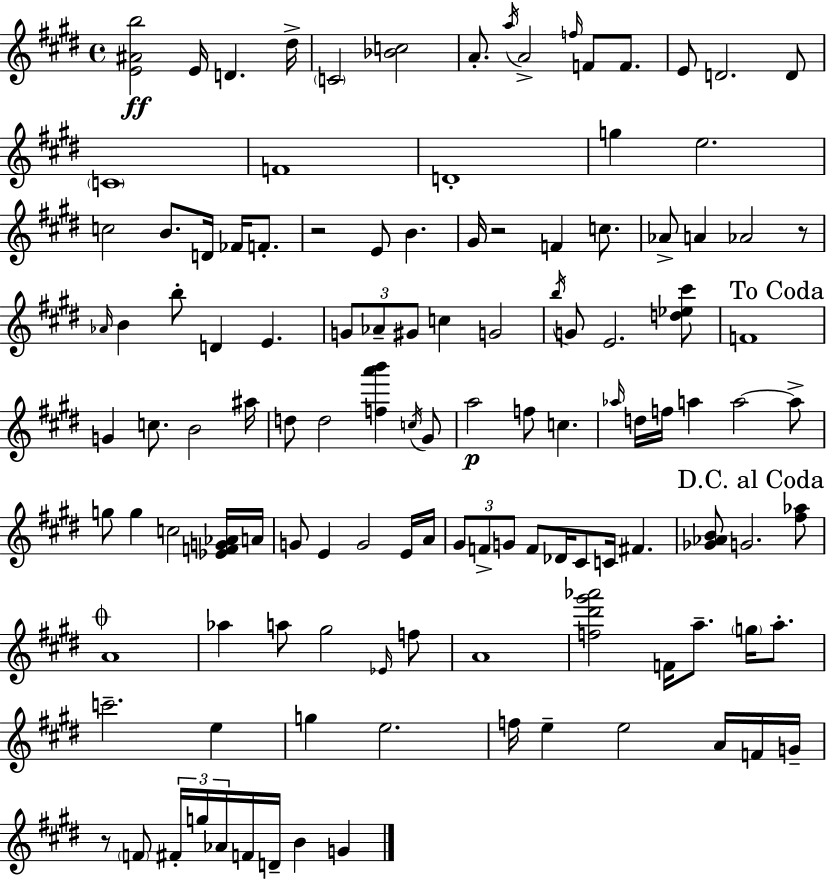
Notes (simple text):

[E4,A#4,B5]/h E4/s D4/q. D#5/s C4/h [Bb4,C5]/h A4/e. {A5/s} A4/h {F5/s} F4/e F4/e. E4/e D4/h. D4/e C4/w F4/w D4/w G5/q E5/h. C5/h B4/e. D4/s Fb4/s F4/e. R/h E4/e B4/q. G#4/s R/h F4/q C5/e. Ab4/e A4/q Ab4/h R/e {Ab4/s} B4/q B5/e D4/q E4/q. 3(G4/e Ab4/e G#4/e) C5/q G4/h {B5/s} G4/e E4/h. [D5,Eb5,C#6]/e F4/w G4/q C5/e. B4/h A#5/s D5/e D5/h [F5,A6,B6]/q {C5/s} G#4/e A5/h F5/e C5/q. {Ab5/s} D5/s F5/s A5/q A5/h A5/e G5/e G5/q C5/h [Eb4,F4,G4,Ab4]/s A4/s G4/e E4/q G4/h E4/s A4/s 3(G#4/e F4/e G4/e) F4/e Db4/s C#4/e C4/s F#4/q. [Gb4,Ab4,B4]/e G4/h. [F#5,Ab5]/e A4/w Ab5/q A5/e G#5/h {Eb4/s} F5/e A4/w [F5,D#6,G#6,Ab6]/h F4/s A5/e. G5/s A5/e. C6/h. E5/q G5/q E5/h. F5/s E5/q E5/h A4/s F4/s G4/s R/e F4/e 3(F#4/s G5/s Ab4/s) F4/s D4/s B4/q G4/q